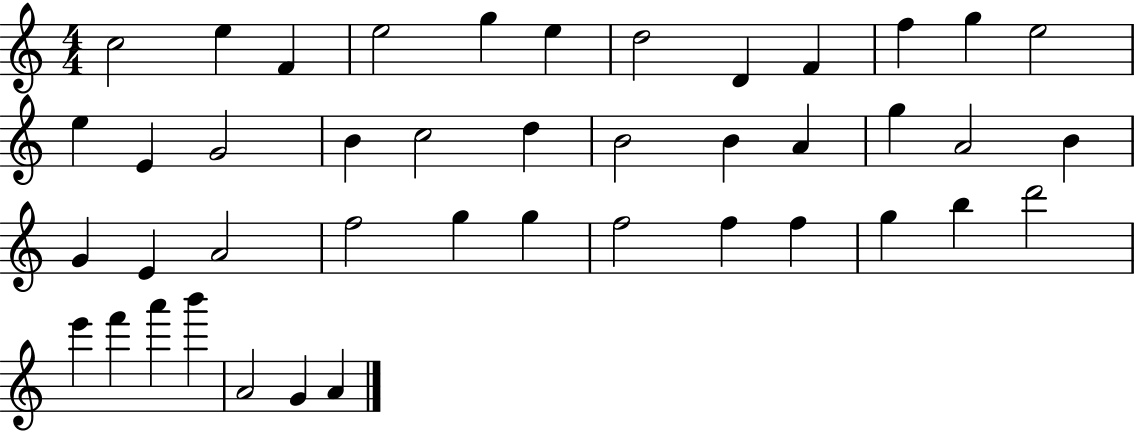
{
  \clef treble
  \numericTimeSignature
  \time 4/4
  \key c \major
  c''2 e''4 f'4 | e''2 g''4 e''4 | d''2 d'4 f'4 | f''4 g''4 e''2 | \break e''4 e'4 g'2 | b'4 c''2 d''4 | b'2 b'4 a'4 | g''4 a'2 b'4 | \break g'4 e'4 a'2 | f''2 g''4 g''4 | f''2 f''4 f''4 | g''4 b''4 d'''2 | \break e'''4 f'''4 a'''4 b'''4 | a'2 g'4 a'4 | \bar "|."
}